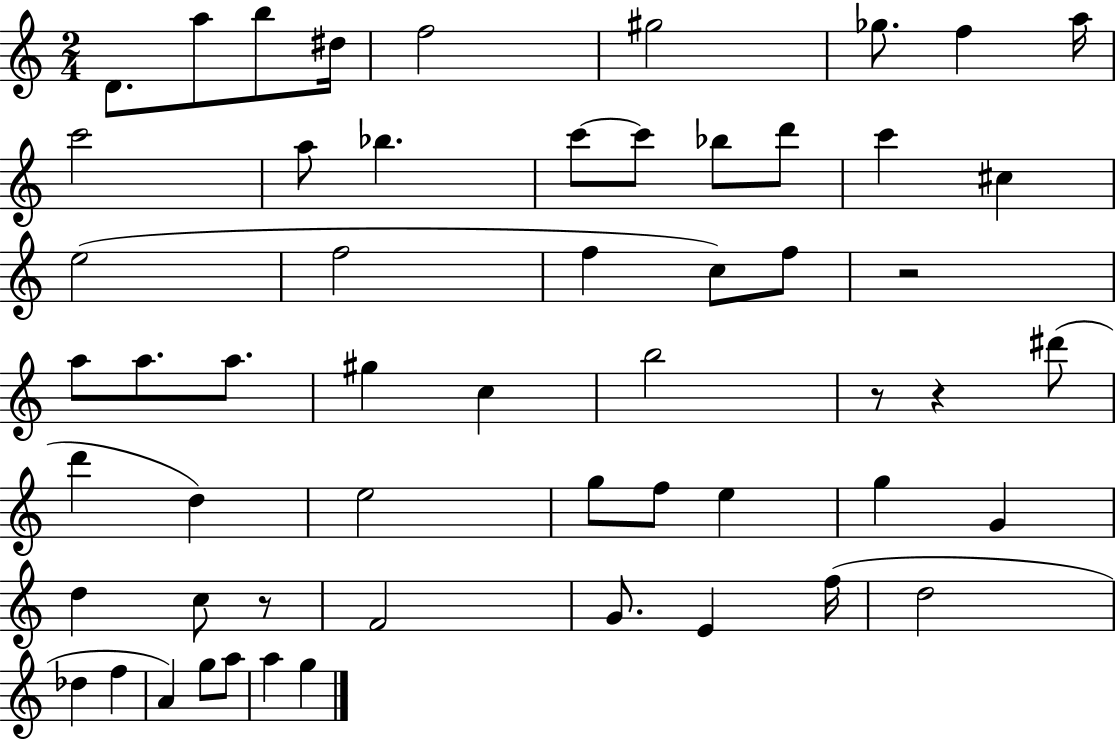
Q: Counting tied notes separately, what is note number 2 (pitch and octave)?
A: A5